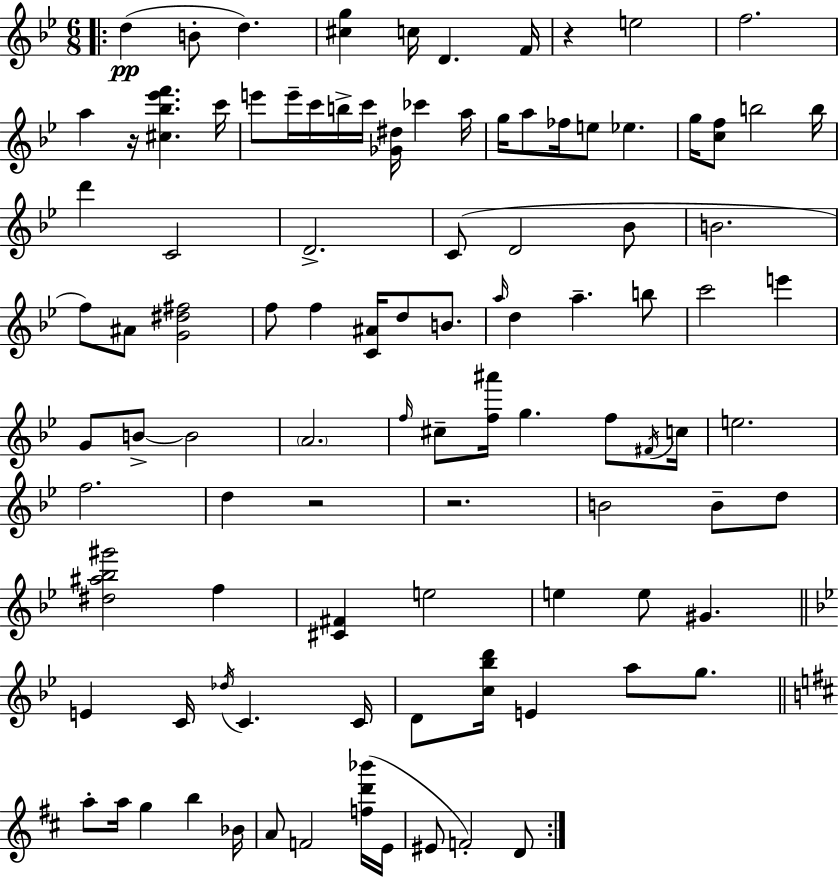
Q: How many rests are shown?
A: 4